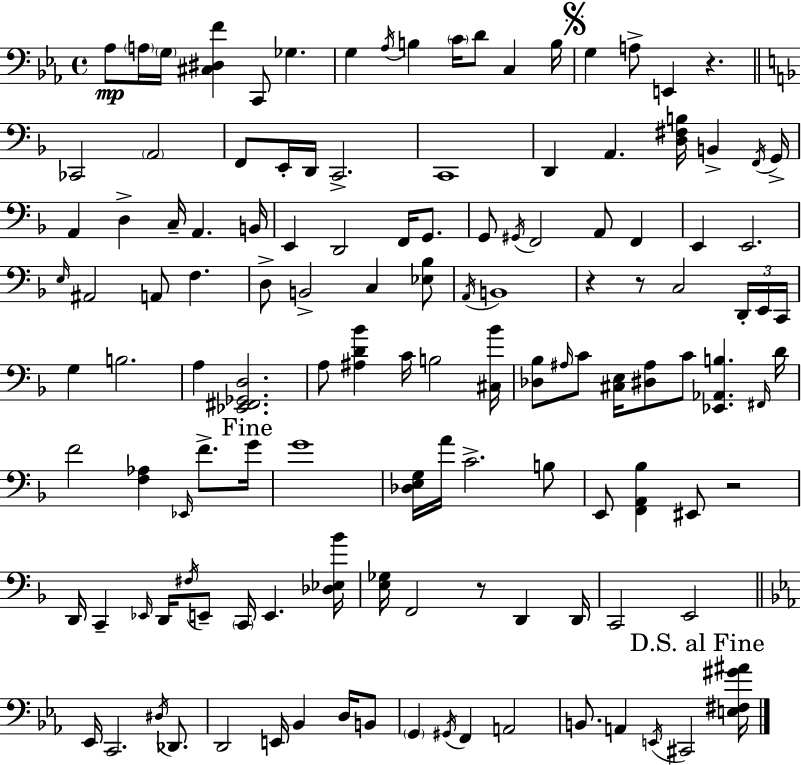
{
  \clef bass
  \time 4/4
  \defaultTimeSignature
  \key c \minor
  aes8\mp \parenthesize a16 \parenthesize g16 <cis dis f'>4 c,8 ges4. | g4 \acciaccatura { aes16 } b4 \parenthesize c'16 d'8 c4 b16 | \mark \markup { \musicglyph "scripts.segno" } g4 a8-> e,4 r4. | \bar "||" \break \key f \major ces,2 \parenthesize a,2 | f,8 e,16-. d,16 c,2.-> | c,1 | d,4 a,4. <d fis b>16 b,4-> \acciaccatura { f,16 } g,16-> | \break a,4 d4-> c16-- a,4. b,16 | e,4 d,2 f,16 g,8. | g,8 \acciaccatura { gis,16 } f,2 a,8 f,4 | e,4 e,2. | \break \grace { e16 } ais,2 a,8 f4. | d8-> b,2-> c4 <ees bes>8 | \acciaccatura { a,16 } b,1 | r4 r8 c2 \tuplet 3/2 { d,16-. e,16 c,16 } | \break g4 b2. | a4 <ees, fis, ges, d>2. | a8 <ais d' bes'>4 c'16 b2 <cis bes'>16 | <des bes>8 \grace { ais16 } c'8 <cis e>16 <dis ais>8 c'8 <ees, aes, b>4. \grace { fis,16 } d'16 | \break f'2 <f aes>4 \grace { ees,16 } f'8.-> g'16 | \once \override Score.RehearsalMark.break-visibility = #begin-of-line-invisible \once \override Score.RehearsalMark.self-alignment-X = #RIGHT \mark "Fine" g'1 | <des e g>16 a'16 c'2.-> b8 | e,8 <f, a, bes>4 eis,8 r2 | \break d,16 c,4-- \grace { ees,16 } d,16 \acciaccatura { fis16 } e,8-- \parenthesize c,16 e,4. <des ees bes'>16 | <e ges>16 f,2 r8 d,4 d,16 | c,2 e,2 | \bar "||" \break \key ees \major ees,16 c,2. \acciaccatura { dis16 } des,8. | d,2 e,16 bes,4 d16 b,8 | \parenthesize g,4 \acciaccatura { gis,16 } f,4 a,2 | b,8. a,4 \acciaccatura { e,16 } cis,2 <e fis gis' ais'>16 | \break \once \override Score.RehearsalMark.break-visibility = #begin-of-line-invisible \once \override Score.RehearsalMark.self-alignment-X = #RIGHT \mark "D.S. al Fine" \bar "|."
}